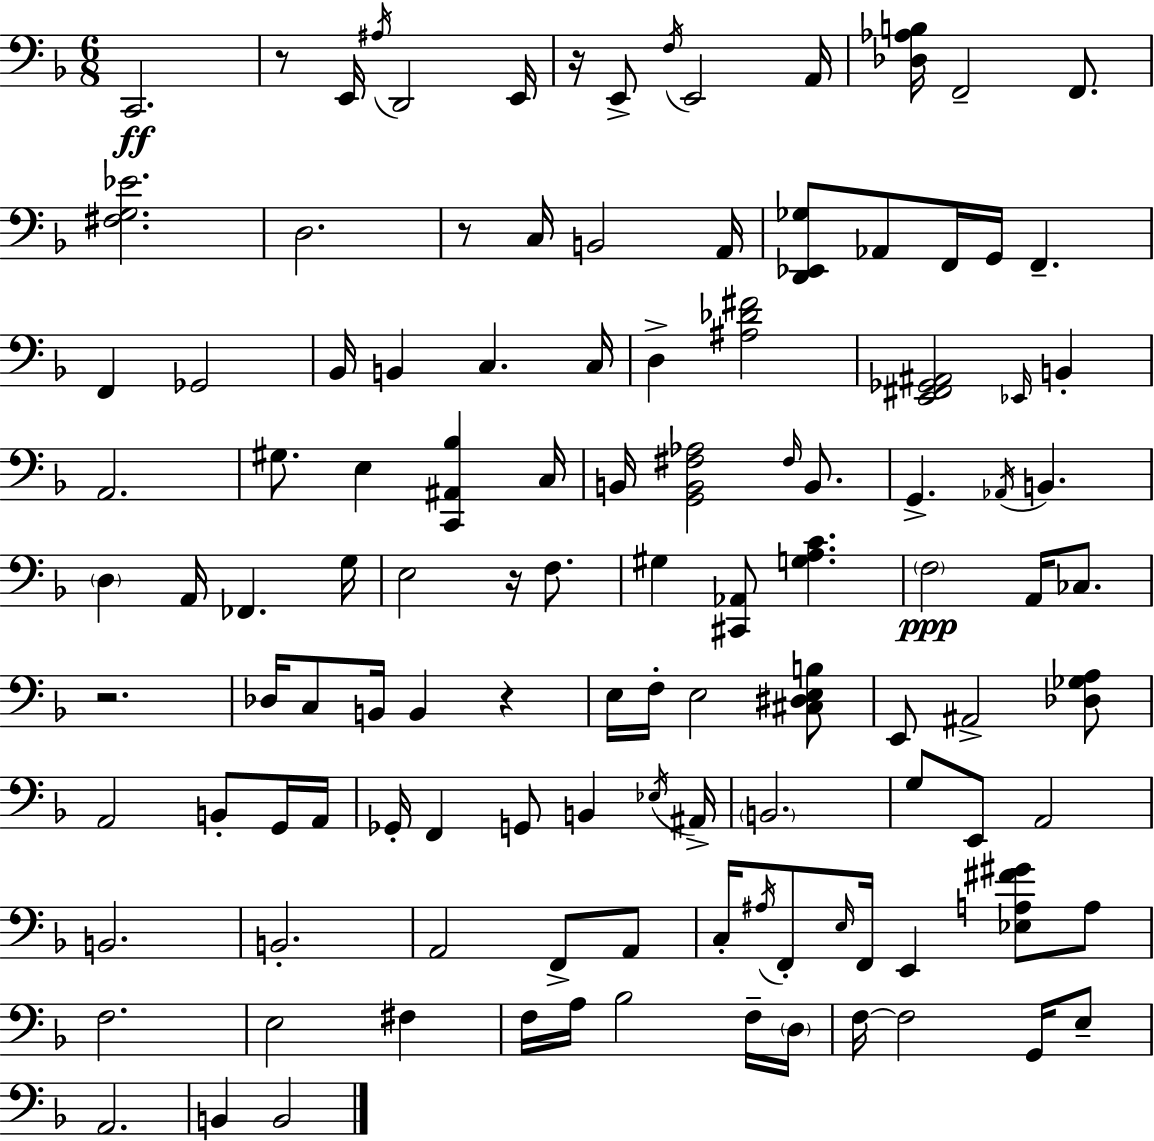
X:1
T:
M:6/8
L:1/8
K:F clef=bass
!ff!C,,6 | z E,,/2 {/^A,/2} D,,4 E,,/2 | z/2 !accent!E,, {/F,/2} E,,4 A,,/2 | [_D,_A,=B,]/2 !tenuto!F,,4 F,,3/2 |
[^F,G,_E]6 | D,6 | z C,/2 =B,,4 A,,/2 | [D,,_E,,_G,] _A,, F,,/2 =G,,/2 !tenuto!F,,3 |
F,,2 _G,,4 | B,,/2 =B,,2 C,3 C,/2 | !accent!D,2 [^A,_D^F]4 | [E,,^F,,_G,,^A,,]4 {_E,,/2} .=B,,2 |
A,,6 | ^G,3/2 E,2 [C,,^A,,B,]2 C,/2 | =B,,/2 [G,,=B,,^F,_A,]4 {^F,/2} =B,,3/2 | !accent!G,,3 {/_A,,/2} =B,,3 |
D,2 A,,/2 _F,,3 G,/2 | E,4 z/2 F,3/2 | ^G,2 [^C,,_A,,] [=G,=A,=C]3 | !ppp!F,4 A,,/2 _C,3/2 |
z6 | _D,/2 C, =B,,/2 =B,,2 z2 | E,/2 .F,/2 E,4 [^C,^D,E,=B,] | E,, !accent!^A,,4 [_D,_G,=A,] |
A,,4 .=B,, G,,/2 A,,/2 | ._G,,/2 F,,2 =G,, =B,,2 {/_E,/2} !accent!^A,,/2 | =B,,6 | G, E,, A,,4 |
=B,,6 | .=B,,6 | A,,4 !accent!F,, A,, | .C,/2 {/^A,/2} .F,, {E,/2} F,,/2 E,,2 [_E,=A,^F^G] =A, |
F,6 | E,4 ^F,2 | F,/2 A,/2 B,4 !tenuto!F,/2 D,/2 | F,/2- F,4 G,,/2 !tenuto!E, |
A,,6 | =B,,2 =B,,4 |]